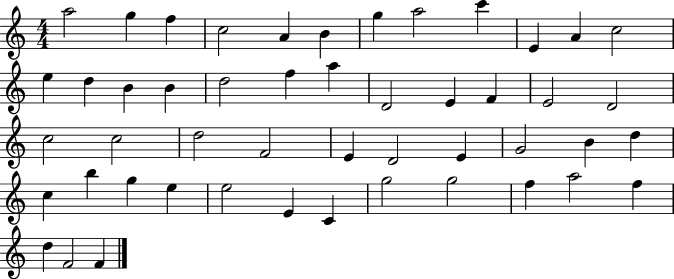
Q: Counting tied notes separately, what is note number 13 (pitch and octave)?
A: E5